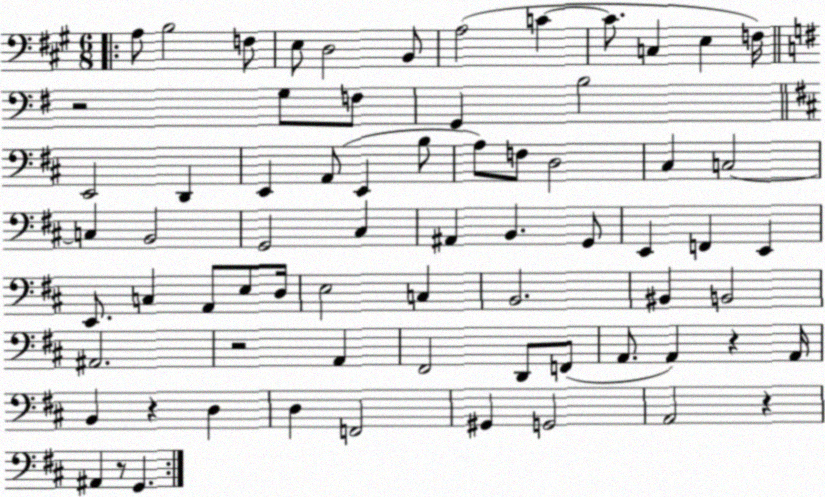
X:1
T:
M:6/8
L:1/8
K:A clef=bass
|: A, B,4 =F, | E, D,4 B,, | (A,4 =C2- | =C3/2 =C,2 E,2 =F,/2) ||
K:Em clef=bass
z4 G, =F, | G,,2 B,4 ||
K:Bm clef=bass
E,,4 D,,2 | E,,2 (A,, E,,2 B, | A,) =F, D,4 | C,2 =C,4- |
=C,2 B,,4 | G,,4 C,2 | ^A,,2 B,,3 G,, | E,,2 =F,,2 E,,2 |
E,,3/2 =C,2 A,, E, D,/2 | E,4 =C,2 | B,,6 | ^B,,2 =B,,4 |
^A,,6 | z4 A,,2 | F,,4 D,, (=F,, | A,,3/2 A,,2) z2 A,,/2 |
B,,2 z2 D,2 | D,2 =F,,4 | ^G,,2 =G,,4 | A,,4 z2 |
^A,,2 z G,,3 :|